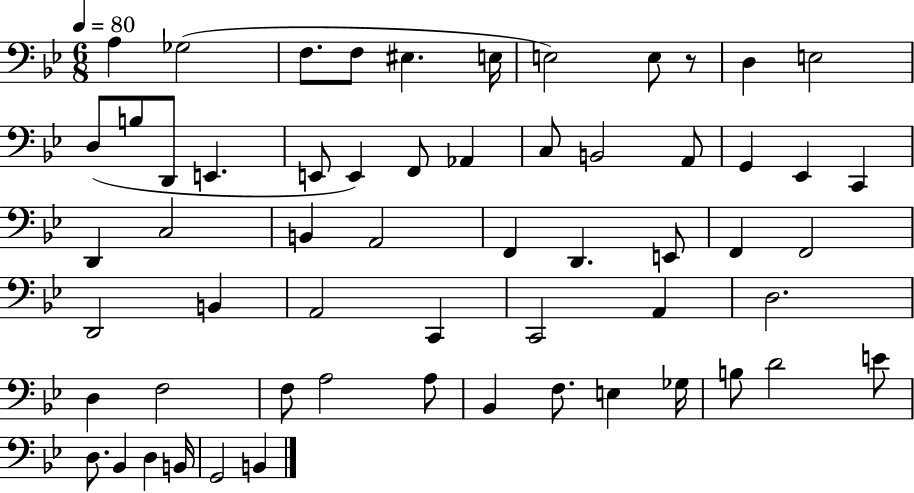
X:1
T:
M:6/8
L:1/8
Q:1/4=80
K:Bb clef=bass
A,2 (_G,4 | F,3/2 F, ^E,3 =E,/2 | =E,4) =E, z | D,2 =E,4 |
(D, =B, D,, =E,,3 | =E,, =E,,2) F,, _A,,2 | C, =B,,4 A,, | G,,2 E,,2 C,,2 |
D,,2 C,4 | =B,,2 A,,4 | F,,2 D,,3 =E,, | F,,2 F,,4 |
D,,4 =B,,2 | A,,4 C,,2 | C,,4 A,,2 | D,6 |
D,2 F,4 | F, A,4 A, | B,,2 F,3/2 =E,2 _G,/2 | =B, D4 =E |
D,3/2 B,,2 D,2 =B,,/2 | G,,4 =B,,2 |]